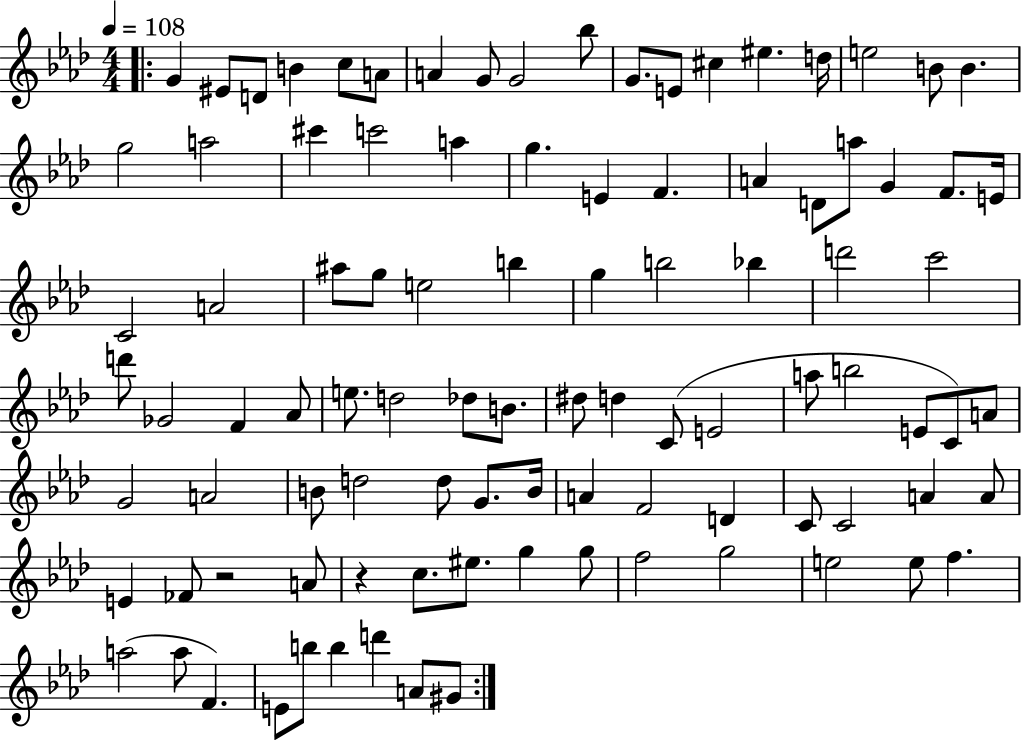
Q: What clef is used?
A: treble